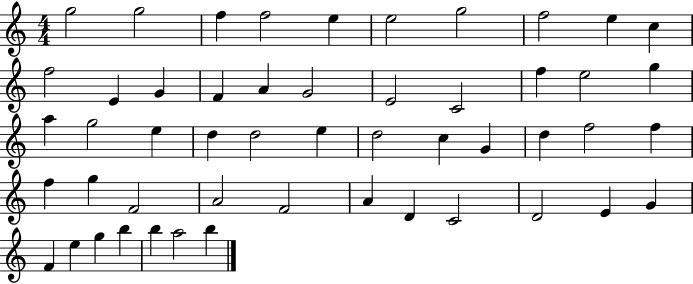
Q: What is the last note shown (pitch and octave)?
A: B5